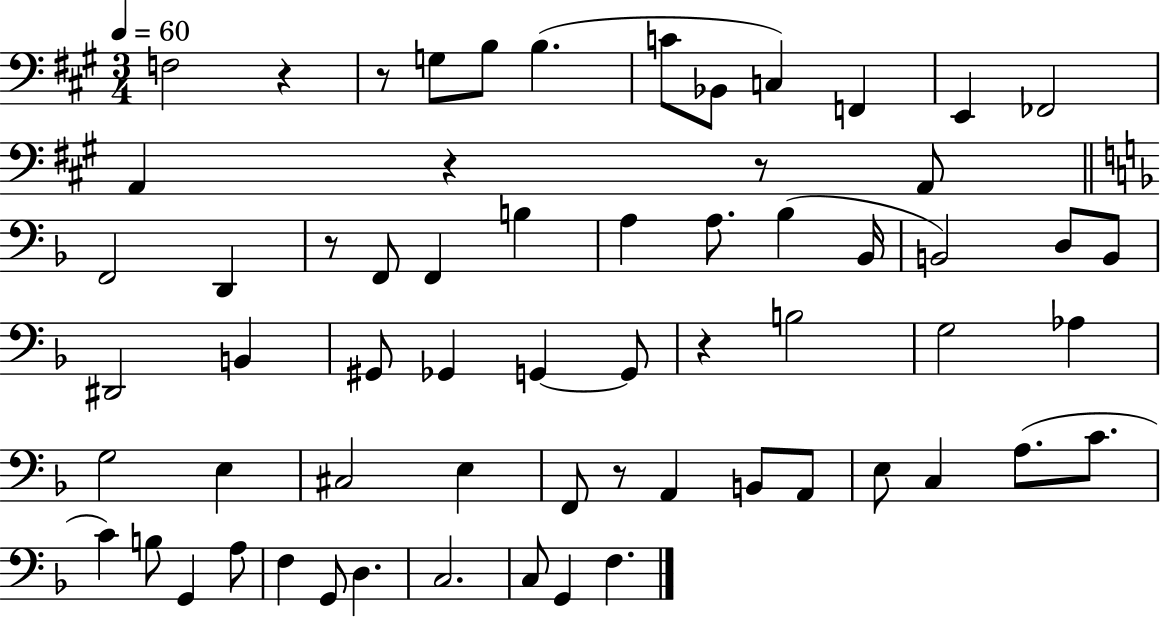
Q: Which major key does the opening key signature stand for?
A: A major